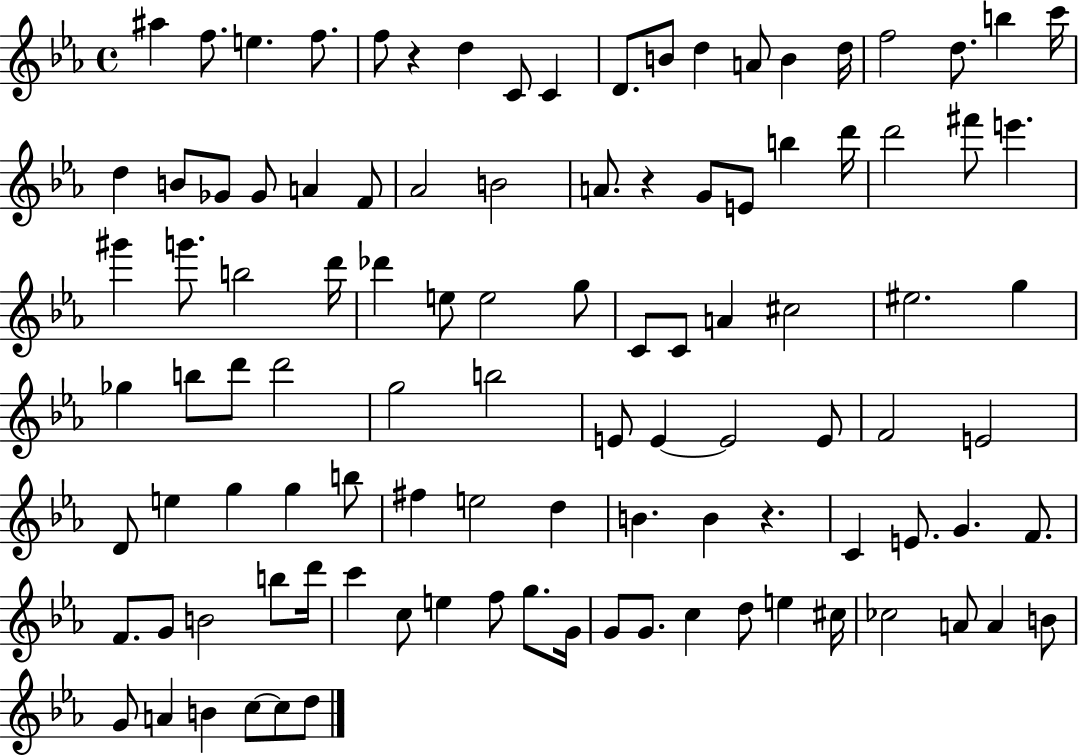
A#5/q F5/e. E5/q. F5/e. F5/e R/q D5/q C4/e C4/q D4/e. B4/e D5/q A4/e B4/q D5/s F5/h D5/e. B5/q C6/s D5/q B4/e Gb4/e Gb4/e A4/q F4/e Ab4/h B4/h A4/e. R/q G4/e E4/e B5/q D6/s D6/h F#6/e E6/q. G#6/q G6/e. B5/h D6/s Db6/q E5/e E5/h G5/e C4/e C4/e A4/q C#5/h E#5/h. G5/q Gb5/q B5/e D6/e D6/h G5/h B5/h E4/e E4/q E4/h E4/e F4/h E4/h D4/e E5/q G5/q G5/q B5/e F#5/q E5/h D5/q B4/q. B4/q R/q. C4/q E4/e. G4/q. F4/e. F4/e. G4/e B4/h B5/e D6/s C6/q C5/e E5/q F5/e G5/e. G4/s G4/e G4/e. C5/q D5/e E5/q C#5/s Cb5/h A4/e A4/q B4/e G4/e A4/q B4/q C5/e C5/e D5/e